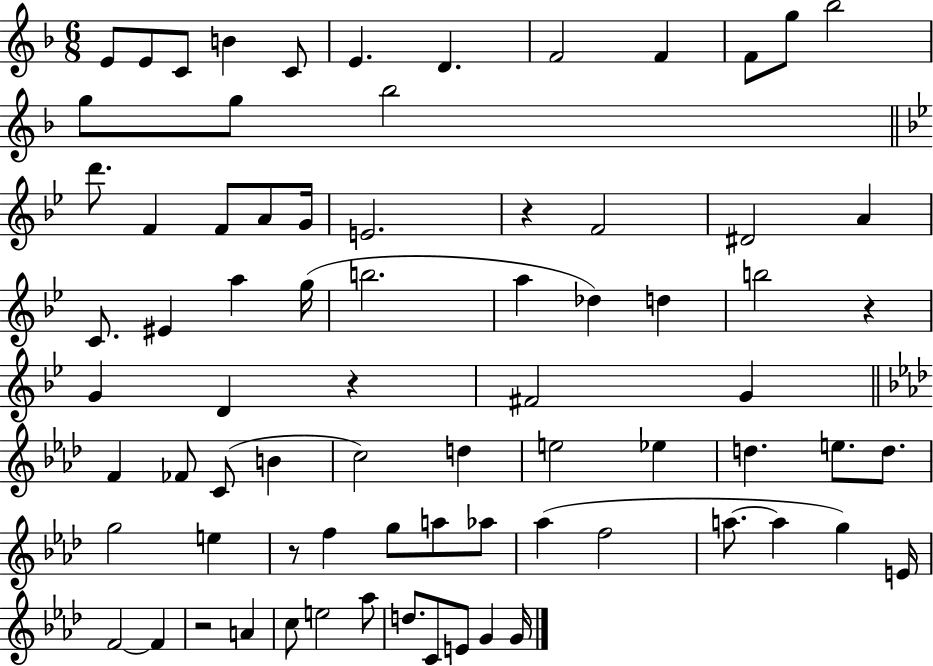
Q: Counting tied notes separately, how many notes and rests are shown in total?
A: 76